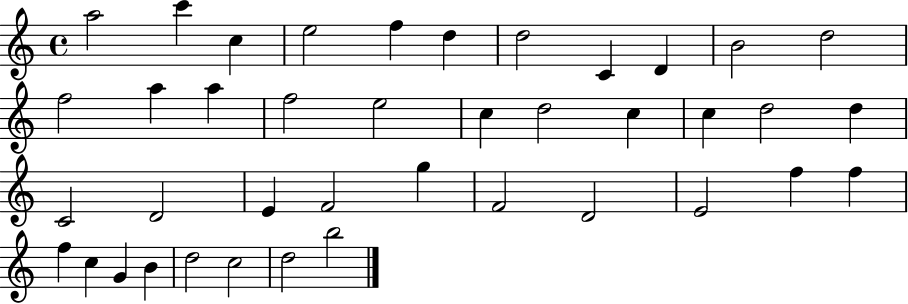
A5/h C6/q C5/q E5/h F5/q D5/q D5/h C4/q D4/q B4/h D5/h F5/h A5/q A5/q F5/h E5/h C5/q D5/h C5/q C5/q D5/h D5/q C4/h D4/h E4/q F4/h G5/q F4/h D4/h E4/h F5/q F5/q F5/q C5/q G4/q B4/q D5/h C5/h D5/h B5/h